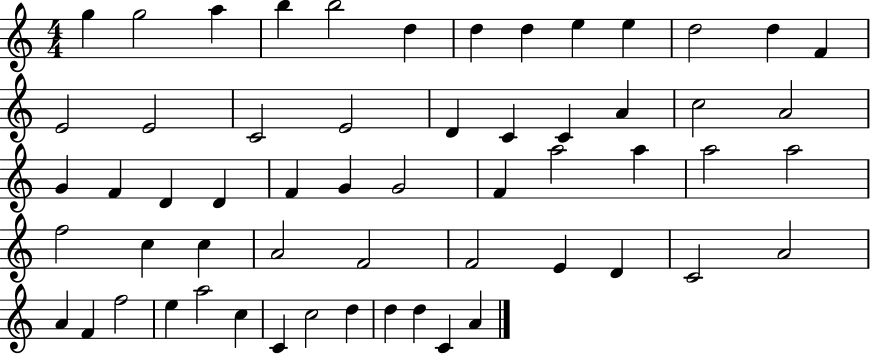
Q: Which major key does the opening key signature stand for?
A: C major